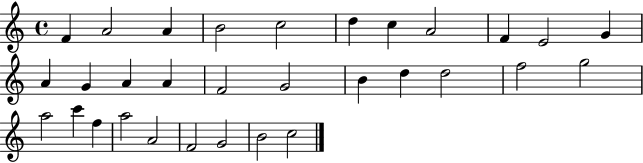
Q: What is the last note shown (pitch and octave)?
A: C5